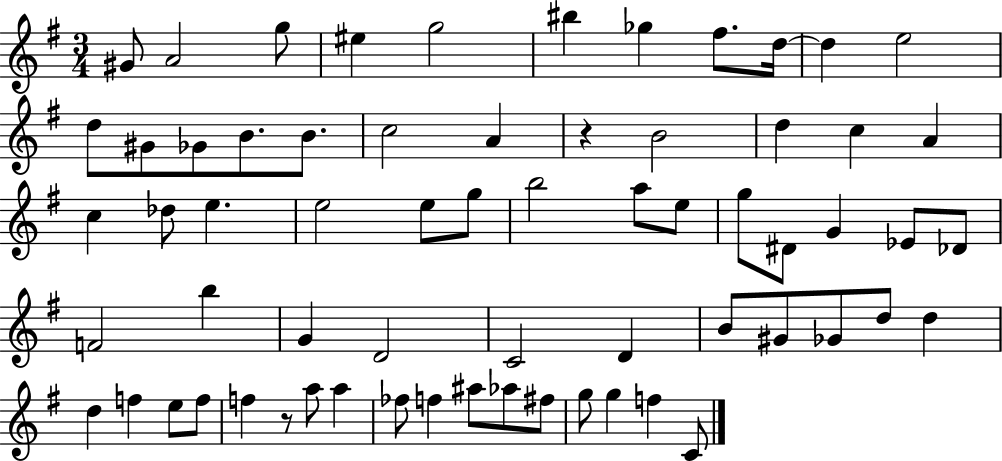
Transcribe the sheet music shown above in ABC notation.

X:1
T:
M:3/4
L:1/8
K:G
^G A4 =g | ^e2 g4 | ^b2 _g2 f3/2 d/2- | d2 e4 |
d ^G _G B3/2 B3/2 | c4 A2 | z2 B4 | d2 c2 A2 |
c2 _d e3 | e4 e g | b4 a e | g ^D G2 _E _D |
=F4 b2 | G2 D4 | C4 D2 | B ^G _G d d2 |
d2 =f2 e =f | =f2 z a a2 | _f =f2 ^a _a ^f | g g2 =f2 C |]